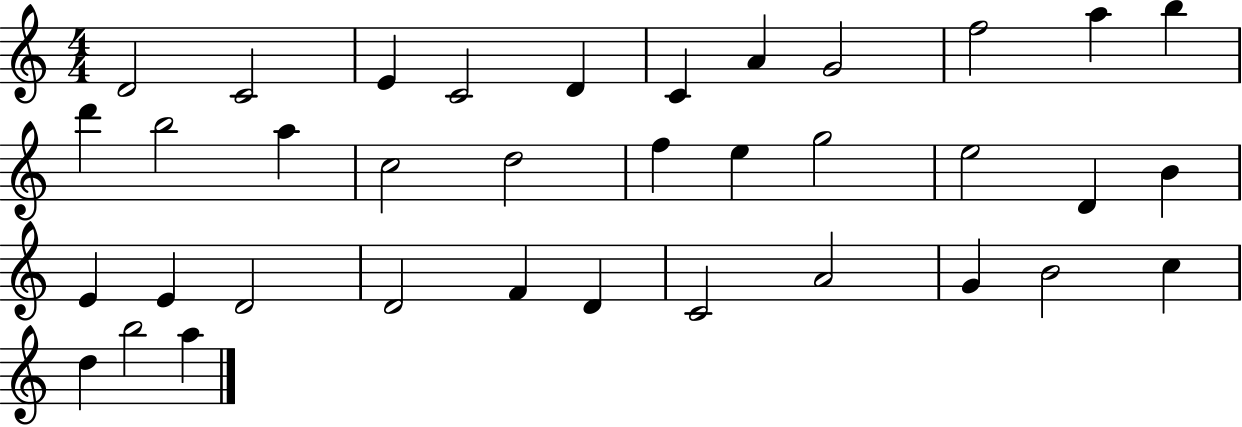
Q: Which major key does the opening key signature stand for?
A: C major